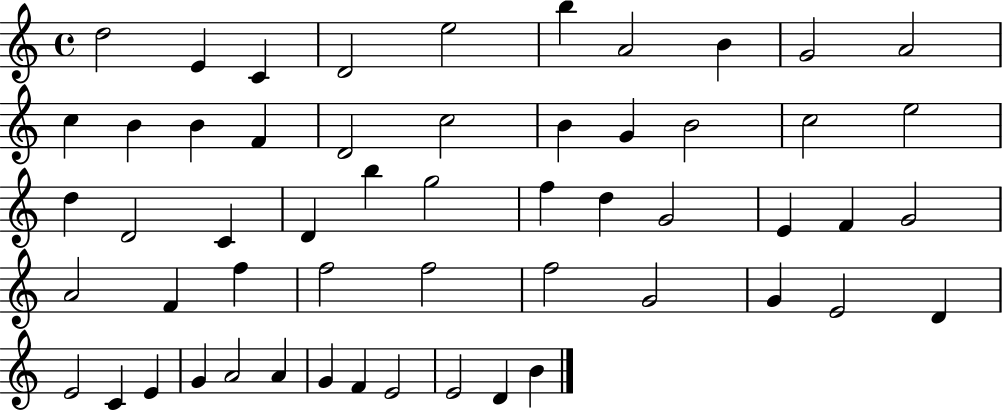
{
  \clef treble
  \time 4/4
  \defaultTimeSignature
  \key c \major
  d''2 e'4 c'4 | d'2 e''2 | b''4 a'2 b'4 | g'2 a'2 | \break c''4 b'4 b'4 f'4 | d'2 c''2 | b'4 g'4 b'2 | c''2 e''2 | \break d''4 d'2 c'4 | d'4 b''4 g''2 | f''4 d''4 g'2 | e'4 f'4 g'2 | \break a'2 f'4 f''4 | f''2 f''2 | f''2 g'2 | g'4 e'2 d'4 | \break e'2 c'4 e'4 | g'4 a'2 a'4 | g'4 f'4 e'2 | e'2 d'4 b'4 | \break \bar "|."
}